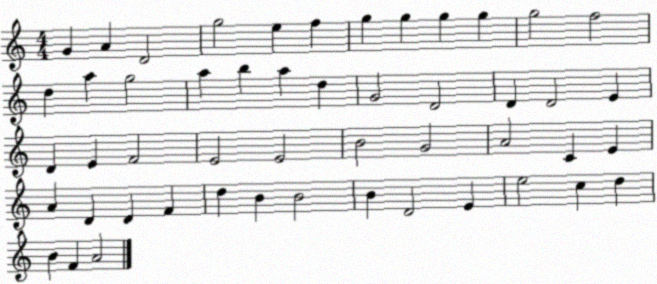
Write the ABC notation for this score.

X:1
T:
M:4/4
L:1/8
K:C
G2 A2 D4 | g4 e2 f2 | g2 g2 g2 g2 | g4 f4 |
d2 a2 g4 | a2 b2 a2 d2 | G4 D4 | D2 D4 E2 |
D2 E2 F4 | E4 E4 | B4 G4 | A4 C2 E2 |
A2 D2 D2 F2 | d2 B2 B4 | B2 D4 E2 | e4 c2 d2 |
B2 F2 A4 |]